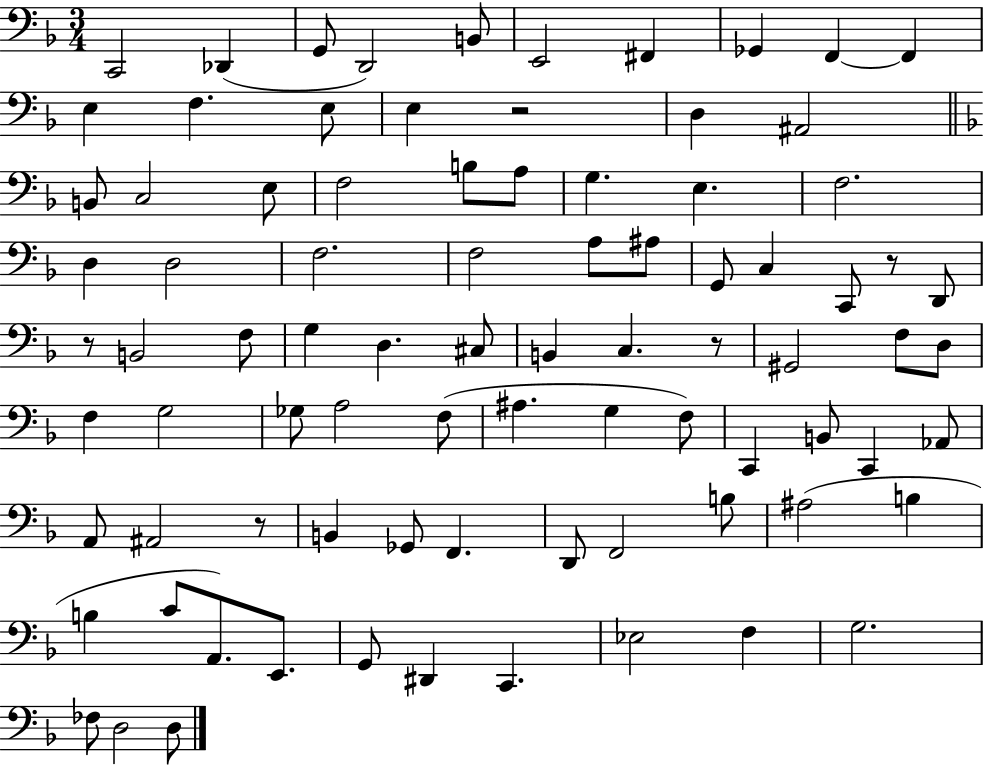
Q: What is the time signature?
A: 3/4